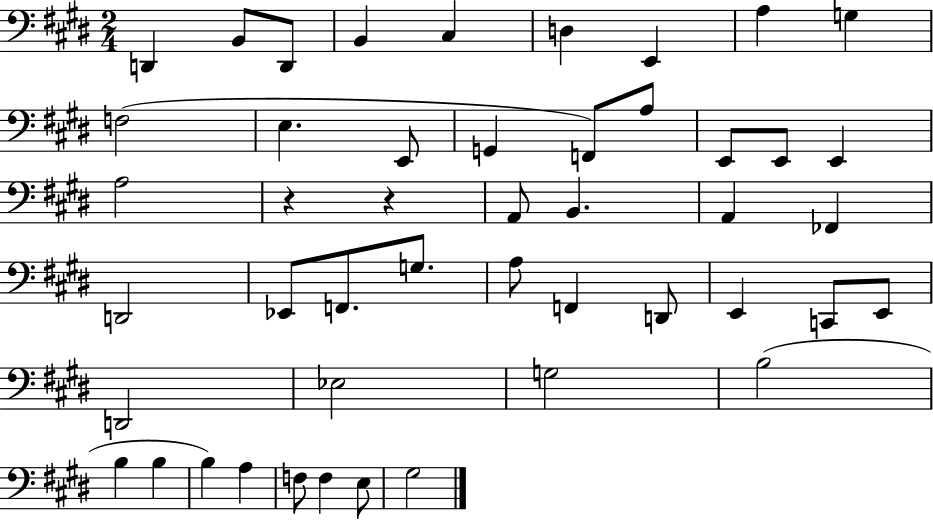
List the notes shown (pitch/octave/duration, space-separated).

D2/q B2/e D2/e B2/q C#3/q D3/q E2/q A3/q G3/q F3/h E3/q. E2/e G2/q F2/e A3/e E2/e E2/e E2/q A3/h R/q R/q A2/e B2/q. A2/q Fb2/q D2/h Eb2/e F2/e. G3/e. A3/e F2/q D2/e E2/q C2/e E2/e D2/h Eb3/h G3/h B3/h B3/q B3/q B3/q A3/q F3/e F3/q E3/e G#3/h